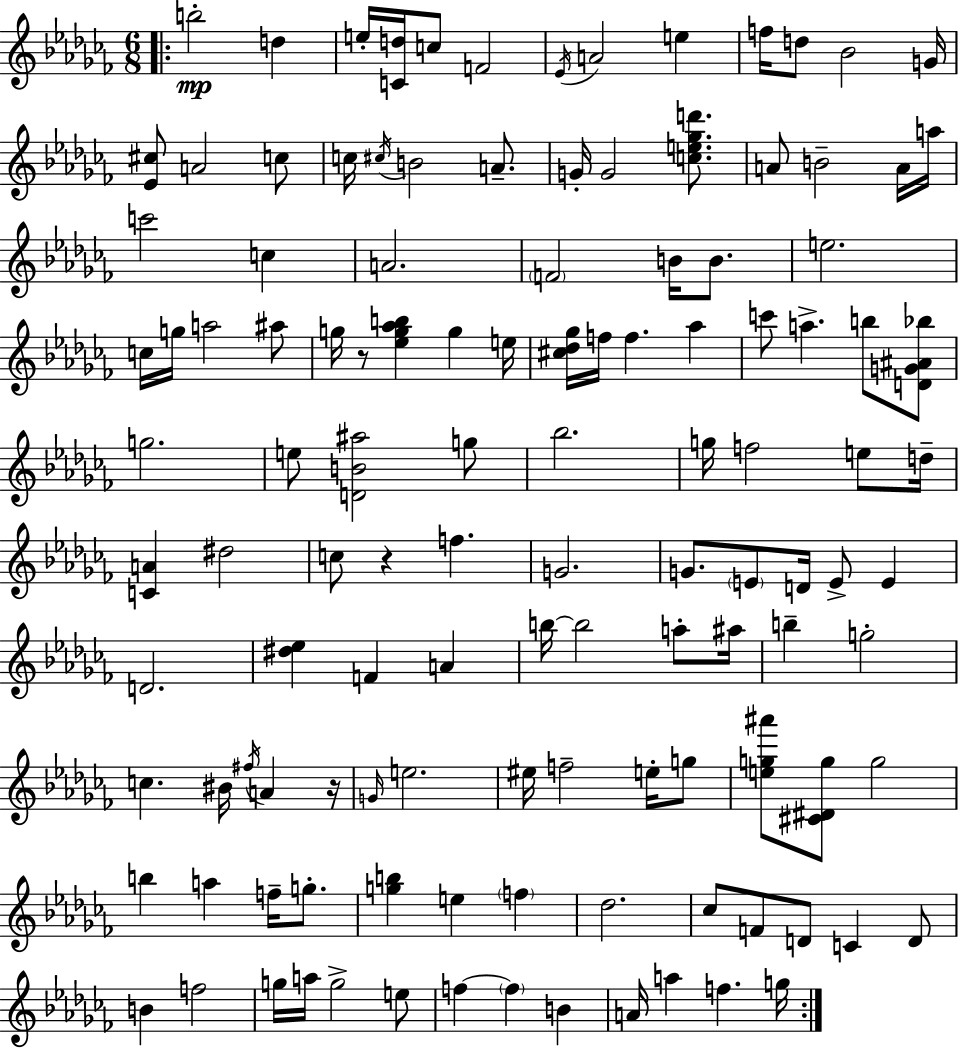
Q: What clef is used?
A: treble